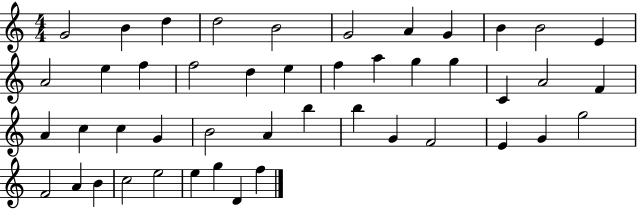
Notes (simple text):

G4/h B4/q D5/q D5/h B4/h G4/h A4/q G4/q B4/q B4/h E4/q A4/h E5/q F5/q F5/h D5/q E5/q F5/q A5/q G5/q G5/q C4/q A4/h F4/q A4/q C5/q C5/q G4/q B4/h A4/q B5/q B5/q G4/q F4/h E4/q G4/q G5/h F4/h A4/q B4/q C5/h E5/h E5/q G5/q D4/q F5/q